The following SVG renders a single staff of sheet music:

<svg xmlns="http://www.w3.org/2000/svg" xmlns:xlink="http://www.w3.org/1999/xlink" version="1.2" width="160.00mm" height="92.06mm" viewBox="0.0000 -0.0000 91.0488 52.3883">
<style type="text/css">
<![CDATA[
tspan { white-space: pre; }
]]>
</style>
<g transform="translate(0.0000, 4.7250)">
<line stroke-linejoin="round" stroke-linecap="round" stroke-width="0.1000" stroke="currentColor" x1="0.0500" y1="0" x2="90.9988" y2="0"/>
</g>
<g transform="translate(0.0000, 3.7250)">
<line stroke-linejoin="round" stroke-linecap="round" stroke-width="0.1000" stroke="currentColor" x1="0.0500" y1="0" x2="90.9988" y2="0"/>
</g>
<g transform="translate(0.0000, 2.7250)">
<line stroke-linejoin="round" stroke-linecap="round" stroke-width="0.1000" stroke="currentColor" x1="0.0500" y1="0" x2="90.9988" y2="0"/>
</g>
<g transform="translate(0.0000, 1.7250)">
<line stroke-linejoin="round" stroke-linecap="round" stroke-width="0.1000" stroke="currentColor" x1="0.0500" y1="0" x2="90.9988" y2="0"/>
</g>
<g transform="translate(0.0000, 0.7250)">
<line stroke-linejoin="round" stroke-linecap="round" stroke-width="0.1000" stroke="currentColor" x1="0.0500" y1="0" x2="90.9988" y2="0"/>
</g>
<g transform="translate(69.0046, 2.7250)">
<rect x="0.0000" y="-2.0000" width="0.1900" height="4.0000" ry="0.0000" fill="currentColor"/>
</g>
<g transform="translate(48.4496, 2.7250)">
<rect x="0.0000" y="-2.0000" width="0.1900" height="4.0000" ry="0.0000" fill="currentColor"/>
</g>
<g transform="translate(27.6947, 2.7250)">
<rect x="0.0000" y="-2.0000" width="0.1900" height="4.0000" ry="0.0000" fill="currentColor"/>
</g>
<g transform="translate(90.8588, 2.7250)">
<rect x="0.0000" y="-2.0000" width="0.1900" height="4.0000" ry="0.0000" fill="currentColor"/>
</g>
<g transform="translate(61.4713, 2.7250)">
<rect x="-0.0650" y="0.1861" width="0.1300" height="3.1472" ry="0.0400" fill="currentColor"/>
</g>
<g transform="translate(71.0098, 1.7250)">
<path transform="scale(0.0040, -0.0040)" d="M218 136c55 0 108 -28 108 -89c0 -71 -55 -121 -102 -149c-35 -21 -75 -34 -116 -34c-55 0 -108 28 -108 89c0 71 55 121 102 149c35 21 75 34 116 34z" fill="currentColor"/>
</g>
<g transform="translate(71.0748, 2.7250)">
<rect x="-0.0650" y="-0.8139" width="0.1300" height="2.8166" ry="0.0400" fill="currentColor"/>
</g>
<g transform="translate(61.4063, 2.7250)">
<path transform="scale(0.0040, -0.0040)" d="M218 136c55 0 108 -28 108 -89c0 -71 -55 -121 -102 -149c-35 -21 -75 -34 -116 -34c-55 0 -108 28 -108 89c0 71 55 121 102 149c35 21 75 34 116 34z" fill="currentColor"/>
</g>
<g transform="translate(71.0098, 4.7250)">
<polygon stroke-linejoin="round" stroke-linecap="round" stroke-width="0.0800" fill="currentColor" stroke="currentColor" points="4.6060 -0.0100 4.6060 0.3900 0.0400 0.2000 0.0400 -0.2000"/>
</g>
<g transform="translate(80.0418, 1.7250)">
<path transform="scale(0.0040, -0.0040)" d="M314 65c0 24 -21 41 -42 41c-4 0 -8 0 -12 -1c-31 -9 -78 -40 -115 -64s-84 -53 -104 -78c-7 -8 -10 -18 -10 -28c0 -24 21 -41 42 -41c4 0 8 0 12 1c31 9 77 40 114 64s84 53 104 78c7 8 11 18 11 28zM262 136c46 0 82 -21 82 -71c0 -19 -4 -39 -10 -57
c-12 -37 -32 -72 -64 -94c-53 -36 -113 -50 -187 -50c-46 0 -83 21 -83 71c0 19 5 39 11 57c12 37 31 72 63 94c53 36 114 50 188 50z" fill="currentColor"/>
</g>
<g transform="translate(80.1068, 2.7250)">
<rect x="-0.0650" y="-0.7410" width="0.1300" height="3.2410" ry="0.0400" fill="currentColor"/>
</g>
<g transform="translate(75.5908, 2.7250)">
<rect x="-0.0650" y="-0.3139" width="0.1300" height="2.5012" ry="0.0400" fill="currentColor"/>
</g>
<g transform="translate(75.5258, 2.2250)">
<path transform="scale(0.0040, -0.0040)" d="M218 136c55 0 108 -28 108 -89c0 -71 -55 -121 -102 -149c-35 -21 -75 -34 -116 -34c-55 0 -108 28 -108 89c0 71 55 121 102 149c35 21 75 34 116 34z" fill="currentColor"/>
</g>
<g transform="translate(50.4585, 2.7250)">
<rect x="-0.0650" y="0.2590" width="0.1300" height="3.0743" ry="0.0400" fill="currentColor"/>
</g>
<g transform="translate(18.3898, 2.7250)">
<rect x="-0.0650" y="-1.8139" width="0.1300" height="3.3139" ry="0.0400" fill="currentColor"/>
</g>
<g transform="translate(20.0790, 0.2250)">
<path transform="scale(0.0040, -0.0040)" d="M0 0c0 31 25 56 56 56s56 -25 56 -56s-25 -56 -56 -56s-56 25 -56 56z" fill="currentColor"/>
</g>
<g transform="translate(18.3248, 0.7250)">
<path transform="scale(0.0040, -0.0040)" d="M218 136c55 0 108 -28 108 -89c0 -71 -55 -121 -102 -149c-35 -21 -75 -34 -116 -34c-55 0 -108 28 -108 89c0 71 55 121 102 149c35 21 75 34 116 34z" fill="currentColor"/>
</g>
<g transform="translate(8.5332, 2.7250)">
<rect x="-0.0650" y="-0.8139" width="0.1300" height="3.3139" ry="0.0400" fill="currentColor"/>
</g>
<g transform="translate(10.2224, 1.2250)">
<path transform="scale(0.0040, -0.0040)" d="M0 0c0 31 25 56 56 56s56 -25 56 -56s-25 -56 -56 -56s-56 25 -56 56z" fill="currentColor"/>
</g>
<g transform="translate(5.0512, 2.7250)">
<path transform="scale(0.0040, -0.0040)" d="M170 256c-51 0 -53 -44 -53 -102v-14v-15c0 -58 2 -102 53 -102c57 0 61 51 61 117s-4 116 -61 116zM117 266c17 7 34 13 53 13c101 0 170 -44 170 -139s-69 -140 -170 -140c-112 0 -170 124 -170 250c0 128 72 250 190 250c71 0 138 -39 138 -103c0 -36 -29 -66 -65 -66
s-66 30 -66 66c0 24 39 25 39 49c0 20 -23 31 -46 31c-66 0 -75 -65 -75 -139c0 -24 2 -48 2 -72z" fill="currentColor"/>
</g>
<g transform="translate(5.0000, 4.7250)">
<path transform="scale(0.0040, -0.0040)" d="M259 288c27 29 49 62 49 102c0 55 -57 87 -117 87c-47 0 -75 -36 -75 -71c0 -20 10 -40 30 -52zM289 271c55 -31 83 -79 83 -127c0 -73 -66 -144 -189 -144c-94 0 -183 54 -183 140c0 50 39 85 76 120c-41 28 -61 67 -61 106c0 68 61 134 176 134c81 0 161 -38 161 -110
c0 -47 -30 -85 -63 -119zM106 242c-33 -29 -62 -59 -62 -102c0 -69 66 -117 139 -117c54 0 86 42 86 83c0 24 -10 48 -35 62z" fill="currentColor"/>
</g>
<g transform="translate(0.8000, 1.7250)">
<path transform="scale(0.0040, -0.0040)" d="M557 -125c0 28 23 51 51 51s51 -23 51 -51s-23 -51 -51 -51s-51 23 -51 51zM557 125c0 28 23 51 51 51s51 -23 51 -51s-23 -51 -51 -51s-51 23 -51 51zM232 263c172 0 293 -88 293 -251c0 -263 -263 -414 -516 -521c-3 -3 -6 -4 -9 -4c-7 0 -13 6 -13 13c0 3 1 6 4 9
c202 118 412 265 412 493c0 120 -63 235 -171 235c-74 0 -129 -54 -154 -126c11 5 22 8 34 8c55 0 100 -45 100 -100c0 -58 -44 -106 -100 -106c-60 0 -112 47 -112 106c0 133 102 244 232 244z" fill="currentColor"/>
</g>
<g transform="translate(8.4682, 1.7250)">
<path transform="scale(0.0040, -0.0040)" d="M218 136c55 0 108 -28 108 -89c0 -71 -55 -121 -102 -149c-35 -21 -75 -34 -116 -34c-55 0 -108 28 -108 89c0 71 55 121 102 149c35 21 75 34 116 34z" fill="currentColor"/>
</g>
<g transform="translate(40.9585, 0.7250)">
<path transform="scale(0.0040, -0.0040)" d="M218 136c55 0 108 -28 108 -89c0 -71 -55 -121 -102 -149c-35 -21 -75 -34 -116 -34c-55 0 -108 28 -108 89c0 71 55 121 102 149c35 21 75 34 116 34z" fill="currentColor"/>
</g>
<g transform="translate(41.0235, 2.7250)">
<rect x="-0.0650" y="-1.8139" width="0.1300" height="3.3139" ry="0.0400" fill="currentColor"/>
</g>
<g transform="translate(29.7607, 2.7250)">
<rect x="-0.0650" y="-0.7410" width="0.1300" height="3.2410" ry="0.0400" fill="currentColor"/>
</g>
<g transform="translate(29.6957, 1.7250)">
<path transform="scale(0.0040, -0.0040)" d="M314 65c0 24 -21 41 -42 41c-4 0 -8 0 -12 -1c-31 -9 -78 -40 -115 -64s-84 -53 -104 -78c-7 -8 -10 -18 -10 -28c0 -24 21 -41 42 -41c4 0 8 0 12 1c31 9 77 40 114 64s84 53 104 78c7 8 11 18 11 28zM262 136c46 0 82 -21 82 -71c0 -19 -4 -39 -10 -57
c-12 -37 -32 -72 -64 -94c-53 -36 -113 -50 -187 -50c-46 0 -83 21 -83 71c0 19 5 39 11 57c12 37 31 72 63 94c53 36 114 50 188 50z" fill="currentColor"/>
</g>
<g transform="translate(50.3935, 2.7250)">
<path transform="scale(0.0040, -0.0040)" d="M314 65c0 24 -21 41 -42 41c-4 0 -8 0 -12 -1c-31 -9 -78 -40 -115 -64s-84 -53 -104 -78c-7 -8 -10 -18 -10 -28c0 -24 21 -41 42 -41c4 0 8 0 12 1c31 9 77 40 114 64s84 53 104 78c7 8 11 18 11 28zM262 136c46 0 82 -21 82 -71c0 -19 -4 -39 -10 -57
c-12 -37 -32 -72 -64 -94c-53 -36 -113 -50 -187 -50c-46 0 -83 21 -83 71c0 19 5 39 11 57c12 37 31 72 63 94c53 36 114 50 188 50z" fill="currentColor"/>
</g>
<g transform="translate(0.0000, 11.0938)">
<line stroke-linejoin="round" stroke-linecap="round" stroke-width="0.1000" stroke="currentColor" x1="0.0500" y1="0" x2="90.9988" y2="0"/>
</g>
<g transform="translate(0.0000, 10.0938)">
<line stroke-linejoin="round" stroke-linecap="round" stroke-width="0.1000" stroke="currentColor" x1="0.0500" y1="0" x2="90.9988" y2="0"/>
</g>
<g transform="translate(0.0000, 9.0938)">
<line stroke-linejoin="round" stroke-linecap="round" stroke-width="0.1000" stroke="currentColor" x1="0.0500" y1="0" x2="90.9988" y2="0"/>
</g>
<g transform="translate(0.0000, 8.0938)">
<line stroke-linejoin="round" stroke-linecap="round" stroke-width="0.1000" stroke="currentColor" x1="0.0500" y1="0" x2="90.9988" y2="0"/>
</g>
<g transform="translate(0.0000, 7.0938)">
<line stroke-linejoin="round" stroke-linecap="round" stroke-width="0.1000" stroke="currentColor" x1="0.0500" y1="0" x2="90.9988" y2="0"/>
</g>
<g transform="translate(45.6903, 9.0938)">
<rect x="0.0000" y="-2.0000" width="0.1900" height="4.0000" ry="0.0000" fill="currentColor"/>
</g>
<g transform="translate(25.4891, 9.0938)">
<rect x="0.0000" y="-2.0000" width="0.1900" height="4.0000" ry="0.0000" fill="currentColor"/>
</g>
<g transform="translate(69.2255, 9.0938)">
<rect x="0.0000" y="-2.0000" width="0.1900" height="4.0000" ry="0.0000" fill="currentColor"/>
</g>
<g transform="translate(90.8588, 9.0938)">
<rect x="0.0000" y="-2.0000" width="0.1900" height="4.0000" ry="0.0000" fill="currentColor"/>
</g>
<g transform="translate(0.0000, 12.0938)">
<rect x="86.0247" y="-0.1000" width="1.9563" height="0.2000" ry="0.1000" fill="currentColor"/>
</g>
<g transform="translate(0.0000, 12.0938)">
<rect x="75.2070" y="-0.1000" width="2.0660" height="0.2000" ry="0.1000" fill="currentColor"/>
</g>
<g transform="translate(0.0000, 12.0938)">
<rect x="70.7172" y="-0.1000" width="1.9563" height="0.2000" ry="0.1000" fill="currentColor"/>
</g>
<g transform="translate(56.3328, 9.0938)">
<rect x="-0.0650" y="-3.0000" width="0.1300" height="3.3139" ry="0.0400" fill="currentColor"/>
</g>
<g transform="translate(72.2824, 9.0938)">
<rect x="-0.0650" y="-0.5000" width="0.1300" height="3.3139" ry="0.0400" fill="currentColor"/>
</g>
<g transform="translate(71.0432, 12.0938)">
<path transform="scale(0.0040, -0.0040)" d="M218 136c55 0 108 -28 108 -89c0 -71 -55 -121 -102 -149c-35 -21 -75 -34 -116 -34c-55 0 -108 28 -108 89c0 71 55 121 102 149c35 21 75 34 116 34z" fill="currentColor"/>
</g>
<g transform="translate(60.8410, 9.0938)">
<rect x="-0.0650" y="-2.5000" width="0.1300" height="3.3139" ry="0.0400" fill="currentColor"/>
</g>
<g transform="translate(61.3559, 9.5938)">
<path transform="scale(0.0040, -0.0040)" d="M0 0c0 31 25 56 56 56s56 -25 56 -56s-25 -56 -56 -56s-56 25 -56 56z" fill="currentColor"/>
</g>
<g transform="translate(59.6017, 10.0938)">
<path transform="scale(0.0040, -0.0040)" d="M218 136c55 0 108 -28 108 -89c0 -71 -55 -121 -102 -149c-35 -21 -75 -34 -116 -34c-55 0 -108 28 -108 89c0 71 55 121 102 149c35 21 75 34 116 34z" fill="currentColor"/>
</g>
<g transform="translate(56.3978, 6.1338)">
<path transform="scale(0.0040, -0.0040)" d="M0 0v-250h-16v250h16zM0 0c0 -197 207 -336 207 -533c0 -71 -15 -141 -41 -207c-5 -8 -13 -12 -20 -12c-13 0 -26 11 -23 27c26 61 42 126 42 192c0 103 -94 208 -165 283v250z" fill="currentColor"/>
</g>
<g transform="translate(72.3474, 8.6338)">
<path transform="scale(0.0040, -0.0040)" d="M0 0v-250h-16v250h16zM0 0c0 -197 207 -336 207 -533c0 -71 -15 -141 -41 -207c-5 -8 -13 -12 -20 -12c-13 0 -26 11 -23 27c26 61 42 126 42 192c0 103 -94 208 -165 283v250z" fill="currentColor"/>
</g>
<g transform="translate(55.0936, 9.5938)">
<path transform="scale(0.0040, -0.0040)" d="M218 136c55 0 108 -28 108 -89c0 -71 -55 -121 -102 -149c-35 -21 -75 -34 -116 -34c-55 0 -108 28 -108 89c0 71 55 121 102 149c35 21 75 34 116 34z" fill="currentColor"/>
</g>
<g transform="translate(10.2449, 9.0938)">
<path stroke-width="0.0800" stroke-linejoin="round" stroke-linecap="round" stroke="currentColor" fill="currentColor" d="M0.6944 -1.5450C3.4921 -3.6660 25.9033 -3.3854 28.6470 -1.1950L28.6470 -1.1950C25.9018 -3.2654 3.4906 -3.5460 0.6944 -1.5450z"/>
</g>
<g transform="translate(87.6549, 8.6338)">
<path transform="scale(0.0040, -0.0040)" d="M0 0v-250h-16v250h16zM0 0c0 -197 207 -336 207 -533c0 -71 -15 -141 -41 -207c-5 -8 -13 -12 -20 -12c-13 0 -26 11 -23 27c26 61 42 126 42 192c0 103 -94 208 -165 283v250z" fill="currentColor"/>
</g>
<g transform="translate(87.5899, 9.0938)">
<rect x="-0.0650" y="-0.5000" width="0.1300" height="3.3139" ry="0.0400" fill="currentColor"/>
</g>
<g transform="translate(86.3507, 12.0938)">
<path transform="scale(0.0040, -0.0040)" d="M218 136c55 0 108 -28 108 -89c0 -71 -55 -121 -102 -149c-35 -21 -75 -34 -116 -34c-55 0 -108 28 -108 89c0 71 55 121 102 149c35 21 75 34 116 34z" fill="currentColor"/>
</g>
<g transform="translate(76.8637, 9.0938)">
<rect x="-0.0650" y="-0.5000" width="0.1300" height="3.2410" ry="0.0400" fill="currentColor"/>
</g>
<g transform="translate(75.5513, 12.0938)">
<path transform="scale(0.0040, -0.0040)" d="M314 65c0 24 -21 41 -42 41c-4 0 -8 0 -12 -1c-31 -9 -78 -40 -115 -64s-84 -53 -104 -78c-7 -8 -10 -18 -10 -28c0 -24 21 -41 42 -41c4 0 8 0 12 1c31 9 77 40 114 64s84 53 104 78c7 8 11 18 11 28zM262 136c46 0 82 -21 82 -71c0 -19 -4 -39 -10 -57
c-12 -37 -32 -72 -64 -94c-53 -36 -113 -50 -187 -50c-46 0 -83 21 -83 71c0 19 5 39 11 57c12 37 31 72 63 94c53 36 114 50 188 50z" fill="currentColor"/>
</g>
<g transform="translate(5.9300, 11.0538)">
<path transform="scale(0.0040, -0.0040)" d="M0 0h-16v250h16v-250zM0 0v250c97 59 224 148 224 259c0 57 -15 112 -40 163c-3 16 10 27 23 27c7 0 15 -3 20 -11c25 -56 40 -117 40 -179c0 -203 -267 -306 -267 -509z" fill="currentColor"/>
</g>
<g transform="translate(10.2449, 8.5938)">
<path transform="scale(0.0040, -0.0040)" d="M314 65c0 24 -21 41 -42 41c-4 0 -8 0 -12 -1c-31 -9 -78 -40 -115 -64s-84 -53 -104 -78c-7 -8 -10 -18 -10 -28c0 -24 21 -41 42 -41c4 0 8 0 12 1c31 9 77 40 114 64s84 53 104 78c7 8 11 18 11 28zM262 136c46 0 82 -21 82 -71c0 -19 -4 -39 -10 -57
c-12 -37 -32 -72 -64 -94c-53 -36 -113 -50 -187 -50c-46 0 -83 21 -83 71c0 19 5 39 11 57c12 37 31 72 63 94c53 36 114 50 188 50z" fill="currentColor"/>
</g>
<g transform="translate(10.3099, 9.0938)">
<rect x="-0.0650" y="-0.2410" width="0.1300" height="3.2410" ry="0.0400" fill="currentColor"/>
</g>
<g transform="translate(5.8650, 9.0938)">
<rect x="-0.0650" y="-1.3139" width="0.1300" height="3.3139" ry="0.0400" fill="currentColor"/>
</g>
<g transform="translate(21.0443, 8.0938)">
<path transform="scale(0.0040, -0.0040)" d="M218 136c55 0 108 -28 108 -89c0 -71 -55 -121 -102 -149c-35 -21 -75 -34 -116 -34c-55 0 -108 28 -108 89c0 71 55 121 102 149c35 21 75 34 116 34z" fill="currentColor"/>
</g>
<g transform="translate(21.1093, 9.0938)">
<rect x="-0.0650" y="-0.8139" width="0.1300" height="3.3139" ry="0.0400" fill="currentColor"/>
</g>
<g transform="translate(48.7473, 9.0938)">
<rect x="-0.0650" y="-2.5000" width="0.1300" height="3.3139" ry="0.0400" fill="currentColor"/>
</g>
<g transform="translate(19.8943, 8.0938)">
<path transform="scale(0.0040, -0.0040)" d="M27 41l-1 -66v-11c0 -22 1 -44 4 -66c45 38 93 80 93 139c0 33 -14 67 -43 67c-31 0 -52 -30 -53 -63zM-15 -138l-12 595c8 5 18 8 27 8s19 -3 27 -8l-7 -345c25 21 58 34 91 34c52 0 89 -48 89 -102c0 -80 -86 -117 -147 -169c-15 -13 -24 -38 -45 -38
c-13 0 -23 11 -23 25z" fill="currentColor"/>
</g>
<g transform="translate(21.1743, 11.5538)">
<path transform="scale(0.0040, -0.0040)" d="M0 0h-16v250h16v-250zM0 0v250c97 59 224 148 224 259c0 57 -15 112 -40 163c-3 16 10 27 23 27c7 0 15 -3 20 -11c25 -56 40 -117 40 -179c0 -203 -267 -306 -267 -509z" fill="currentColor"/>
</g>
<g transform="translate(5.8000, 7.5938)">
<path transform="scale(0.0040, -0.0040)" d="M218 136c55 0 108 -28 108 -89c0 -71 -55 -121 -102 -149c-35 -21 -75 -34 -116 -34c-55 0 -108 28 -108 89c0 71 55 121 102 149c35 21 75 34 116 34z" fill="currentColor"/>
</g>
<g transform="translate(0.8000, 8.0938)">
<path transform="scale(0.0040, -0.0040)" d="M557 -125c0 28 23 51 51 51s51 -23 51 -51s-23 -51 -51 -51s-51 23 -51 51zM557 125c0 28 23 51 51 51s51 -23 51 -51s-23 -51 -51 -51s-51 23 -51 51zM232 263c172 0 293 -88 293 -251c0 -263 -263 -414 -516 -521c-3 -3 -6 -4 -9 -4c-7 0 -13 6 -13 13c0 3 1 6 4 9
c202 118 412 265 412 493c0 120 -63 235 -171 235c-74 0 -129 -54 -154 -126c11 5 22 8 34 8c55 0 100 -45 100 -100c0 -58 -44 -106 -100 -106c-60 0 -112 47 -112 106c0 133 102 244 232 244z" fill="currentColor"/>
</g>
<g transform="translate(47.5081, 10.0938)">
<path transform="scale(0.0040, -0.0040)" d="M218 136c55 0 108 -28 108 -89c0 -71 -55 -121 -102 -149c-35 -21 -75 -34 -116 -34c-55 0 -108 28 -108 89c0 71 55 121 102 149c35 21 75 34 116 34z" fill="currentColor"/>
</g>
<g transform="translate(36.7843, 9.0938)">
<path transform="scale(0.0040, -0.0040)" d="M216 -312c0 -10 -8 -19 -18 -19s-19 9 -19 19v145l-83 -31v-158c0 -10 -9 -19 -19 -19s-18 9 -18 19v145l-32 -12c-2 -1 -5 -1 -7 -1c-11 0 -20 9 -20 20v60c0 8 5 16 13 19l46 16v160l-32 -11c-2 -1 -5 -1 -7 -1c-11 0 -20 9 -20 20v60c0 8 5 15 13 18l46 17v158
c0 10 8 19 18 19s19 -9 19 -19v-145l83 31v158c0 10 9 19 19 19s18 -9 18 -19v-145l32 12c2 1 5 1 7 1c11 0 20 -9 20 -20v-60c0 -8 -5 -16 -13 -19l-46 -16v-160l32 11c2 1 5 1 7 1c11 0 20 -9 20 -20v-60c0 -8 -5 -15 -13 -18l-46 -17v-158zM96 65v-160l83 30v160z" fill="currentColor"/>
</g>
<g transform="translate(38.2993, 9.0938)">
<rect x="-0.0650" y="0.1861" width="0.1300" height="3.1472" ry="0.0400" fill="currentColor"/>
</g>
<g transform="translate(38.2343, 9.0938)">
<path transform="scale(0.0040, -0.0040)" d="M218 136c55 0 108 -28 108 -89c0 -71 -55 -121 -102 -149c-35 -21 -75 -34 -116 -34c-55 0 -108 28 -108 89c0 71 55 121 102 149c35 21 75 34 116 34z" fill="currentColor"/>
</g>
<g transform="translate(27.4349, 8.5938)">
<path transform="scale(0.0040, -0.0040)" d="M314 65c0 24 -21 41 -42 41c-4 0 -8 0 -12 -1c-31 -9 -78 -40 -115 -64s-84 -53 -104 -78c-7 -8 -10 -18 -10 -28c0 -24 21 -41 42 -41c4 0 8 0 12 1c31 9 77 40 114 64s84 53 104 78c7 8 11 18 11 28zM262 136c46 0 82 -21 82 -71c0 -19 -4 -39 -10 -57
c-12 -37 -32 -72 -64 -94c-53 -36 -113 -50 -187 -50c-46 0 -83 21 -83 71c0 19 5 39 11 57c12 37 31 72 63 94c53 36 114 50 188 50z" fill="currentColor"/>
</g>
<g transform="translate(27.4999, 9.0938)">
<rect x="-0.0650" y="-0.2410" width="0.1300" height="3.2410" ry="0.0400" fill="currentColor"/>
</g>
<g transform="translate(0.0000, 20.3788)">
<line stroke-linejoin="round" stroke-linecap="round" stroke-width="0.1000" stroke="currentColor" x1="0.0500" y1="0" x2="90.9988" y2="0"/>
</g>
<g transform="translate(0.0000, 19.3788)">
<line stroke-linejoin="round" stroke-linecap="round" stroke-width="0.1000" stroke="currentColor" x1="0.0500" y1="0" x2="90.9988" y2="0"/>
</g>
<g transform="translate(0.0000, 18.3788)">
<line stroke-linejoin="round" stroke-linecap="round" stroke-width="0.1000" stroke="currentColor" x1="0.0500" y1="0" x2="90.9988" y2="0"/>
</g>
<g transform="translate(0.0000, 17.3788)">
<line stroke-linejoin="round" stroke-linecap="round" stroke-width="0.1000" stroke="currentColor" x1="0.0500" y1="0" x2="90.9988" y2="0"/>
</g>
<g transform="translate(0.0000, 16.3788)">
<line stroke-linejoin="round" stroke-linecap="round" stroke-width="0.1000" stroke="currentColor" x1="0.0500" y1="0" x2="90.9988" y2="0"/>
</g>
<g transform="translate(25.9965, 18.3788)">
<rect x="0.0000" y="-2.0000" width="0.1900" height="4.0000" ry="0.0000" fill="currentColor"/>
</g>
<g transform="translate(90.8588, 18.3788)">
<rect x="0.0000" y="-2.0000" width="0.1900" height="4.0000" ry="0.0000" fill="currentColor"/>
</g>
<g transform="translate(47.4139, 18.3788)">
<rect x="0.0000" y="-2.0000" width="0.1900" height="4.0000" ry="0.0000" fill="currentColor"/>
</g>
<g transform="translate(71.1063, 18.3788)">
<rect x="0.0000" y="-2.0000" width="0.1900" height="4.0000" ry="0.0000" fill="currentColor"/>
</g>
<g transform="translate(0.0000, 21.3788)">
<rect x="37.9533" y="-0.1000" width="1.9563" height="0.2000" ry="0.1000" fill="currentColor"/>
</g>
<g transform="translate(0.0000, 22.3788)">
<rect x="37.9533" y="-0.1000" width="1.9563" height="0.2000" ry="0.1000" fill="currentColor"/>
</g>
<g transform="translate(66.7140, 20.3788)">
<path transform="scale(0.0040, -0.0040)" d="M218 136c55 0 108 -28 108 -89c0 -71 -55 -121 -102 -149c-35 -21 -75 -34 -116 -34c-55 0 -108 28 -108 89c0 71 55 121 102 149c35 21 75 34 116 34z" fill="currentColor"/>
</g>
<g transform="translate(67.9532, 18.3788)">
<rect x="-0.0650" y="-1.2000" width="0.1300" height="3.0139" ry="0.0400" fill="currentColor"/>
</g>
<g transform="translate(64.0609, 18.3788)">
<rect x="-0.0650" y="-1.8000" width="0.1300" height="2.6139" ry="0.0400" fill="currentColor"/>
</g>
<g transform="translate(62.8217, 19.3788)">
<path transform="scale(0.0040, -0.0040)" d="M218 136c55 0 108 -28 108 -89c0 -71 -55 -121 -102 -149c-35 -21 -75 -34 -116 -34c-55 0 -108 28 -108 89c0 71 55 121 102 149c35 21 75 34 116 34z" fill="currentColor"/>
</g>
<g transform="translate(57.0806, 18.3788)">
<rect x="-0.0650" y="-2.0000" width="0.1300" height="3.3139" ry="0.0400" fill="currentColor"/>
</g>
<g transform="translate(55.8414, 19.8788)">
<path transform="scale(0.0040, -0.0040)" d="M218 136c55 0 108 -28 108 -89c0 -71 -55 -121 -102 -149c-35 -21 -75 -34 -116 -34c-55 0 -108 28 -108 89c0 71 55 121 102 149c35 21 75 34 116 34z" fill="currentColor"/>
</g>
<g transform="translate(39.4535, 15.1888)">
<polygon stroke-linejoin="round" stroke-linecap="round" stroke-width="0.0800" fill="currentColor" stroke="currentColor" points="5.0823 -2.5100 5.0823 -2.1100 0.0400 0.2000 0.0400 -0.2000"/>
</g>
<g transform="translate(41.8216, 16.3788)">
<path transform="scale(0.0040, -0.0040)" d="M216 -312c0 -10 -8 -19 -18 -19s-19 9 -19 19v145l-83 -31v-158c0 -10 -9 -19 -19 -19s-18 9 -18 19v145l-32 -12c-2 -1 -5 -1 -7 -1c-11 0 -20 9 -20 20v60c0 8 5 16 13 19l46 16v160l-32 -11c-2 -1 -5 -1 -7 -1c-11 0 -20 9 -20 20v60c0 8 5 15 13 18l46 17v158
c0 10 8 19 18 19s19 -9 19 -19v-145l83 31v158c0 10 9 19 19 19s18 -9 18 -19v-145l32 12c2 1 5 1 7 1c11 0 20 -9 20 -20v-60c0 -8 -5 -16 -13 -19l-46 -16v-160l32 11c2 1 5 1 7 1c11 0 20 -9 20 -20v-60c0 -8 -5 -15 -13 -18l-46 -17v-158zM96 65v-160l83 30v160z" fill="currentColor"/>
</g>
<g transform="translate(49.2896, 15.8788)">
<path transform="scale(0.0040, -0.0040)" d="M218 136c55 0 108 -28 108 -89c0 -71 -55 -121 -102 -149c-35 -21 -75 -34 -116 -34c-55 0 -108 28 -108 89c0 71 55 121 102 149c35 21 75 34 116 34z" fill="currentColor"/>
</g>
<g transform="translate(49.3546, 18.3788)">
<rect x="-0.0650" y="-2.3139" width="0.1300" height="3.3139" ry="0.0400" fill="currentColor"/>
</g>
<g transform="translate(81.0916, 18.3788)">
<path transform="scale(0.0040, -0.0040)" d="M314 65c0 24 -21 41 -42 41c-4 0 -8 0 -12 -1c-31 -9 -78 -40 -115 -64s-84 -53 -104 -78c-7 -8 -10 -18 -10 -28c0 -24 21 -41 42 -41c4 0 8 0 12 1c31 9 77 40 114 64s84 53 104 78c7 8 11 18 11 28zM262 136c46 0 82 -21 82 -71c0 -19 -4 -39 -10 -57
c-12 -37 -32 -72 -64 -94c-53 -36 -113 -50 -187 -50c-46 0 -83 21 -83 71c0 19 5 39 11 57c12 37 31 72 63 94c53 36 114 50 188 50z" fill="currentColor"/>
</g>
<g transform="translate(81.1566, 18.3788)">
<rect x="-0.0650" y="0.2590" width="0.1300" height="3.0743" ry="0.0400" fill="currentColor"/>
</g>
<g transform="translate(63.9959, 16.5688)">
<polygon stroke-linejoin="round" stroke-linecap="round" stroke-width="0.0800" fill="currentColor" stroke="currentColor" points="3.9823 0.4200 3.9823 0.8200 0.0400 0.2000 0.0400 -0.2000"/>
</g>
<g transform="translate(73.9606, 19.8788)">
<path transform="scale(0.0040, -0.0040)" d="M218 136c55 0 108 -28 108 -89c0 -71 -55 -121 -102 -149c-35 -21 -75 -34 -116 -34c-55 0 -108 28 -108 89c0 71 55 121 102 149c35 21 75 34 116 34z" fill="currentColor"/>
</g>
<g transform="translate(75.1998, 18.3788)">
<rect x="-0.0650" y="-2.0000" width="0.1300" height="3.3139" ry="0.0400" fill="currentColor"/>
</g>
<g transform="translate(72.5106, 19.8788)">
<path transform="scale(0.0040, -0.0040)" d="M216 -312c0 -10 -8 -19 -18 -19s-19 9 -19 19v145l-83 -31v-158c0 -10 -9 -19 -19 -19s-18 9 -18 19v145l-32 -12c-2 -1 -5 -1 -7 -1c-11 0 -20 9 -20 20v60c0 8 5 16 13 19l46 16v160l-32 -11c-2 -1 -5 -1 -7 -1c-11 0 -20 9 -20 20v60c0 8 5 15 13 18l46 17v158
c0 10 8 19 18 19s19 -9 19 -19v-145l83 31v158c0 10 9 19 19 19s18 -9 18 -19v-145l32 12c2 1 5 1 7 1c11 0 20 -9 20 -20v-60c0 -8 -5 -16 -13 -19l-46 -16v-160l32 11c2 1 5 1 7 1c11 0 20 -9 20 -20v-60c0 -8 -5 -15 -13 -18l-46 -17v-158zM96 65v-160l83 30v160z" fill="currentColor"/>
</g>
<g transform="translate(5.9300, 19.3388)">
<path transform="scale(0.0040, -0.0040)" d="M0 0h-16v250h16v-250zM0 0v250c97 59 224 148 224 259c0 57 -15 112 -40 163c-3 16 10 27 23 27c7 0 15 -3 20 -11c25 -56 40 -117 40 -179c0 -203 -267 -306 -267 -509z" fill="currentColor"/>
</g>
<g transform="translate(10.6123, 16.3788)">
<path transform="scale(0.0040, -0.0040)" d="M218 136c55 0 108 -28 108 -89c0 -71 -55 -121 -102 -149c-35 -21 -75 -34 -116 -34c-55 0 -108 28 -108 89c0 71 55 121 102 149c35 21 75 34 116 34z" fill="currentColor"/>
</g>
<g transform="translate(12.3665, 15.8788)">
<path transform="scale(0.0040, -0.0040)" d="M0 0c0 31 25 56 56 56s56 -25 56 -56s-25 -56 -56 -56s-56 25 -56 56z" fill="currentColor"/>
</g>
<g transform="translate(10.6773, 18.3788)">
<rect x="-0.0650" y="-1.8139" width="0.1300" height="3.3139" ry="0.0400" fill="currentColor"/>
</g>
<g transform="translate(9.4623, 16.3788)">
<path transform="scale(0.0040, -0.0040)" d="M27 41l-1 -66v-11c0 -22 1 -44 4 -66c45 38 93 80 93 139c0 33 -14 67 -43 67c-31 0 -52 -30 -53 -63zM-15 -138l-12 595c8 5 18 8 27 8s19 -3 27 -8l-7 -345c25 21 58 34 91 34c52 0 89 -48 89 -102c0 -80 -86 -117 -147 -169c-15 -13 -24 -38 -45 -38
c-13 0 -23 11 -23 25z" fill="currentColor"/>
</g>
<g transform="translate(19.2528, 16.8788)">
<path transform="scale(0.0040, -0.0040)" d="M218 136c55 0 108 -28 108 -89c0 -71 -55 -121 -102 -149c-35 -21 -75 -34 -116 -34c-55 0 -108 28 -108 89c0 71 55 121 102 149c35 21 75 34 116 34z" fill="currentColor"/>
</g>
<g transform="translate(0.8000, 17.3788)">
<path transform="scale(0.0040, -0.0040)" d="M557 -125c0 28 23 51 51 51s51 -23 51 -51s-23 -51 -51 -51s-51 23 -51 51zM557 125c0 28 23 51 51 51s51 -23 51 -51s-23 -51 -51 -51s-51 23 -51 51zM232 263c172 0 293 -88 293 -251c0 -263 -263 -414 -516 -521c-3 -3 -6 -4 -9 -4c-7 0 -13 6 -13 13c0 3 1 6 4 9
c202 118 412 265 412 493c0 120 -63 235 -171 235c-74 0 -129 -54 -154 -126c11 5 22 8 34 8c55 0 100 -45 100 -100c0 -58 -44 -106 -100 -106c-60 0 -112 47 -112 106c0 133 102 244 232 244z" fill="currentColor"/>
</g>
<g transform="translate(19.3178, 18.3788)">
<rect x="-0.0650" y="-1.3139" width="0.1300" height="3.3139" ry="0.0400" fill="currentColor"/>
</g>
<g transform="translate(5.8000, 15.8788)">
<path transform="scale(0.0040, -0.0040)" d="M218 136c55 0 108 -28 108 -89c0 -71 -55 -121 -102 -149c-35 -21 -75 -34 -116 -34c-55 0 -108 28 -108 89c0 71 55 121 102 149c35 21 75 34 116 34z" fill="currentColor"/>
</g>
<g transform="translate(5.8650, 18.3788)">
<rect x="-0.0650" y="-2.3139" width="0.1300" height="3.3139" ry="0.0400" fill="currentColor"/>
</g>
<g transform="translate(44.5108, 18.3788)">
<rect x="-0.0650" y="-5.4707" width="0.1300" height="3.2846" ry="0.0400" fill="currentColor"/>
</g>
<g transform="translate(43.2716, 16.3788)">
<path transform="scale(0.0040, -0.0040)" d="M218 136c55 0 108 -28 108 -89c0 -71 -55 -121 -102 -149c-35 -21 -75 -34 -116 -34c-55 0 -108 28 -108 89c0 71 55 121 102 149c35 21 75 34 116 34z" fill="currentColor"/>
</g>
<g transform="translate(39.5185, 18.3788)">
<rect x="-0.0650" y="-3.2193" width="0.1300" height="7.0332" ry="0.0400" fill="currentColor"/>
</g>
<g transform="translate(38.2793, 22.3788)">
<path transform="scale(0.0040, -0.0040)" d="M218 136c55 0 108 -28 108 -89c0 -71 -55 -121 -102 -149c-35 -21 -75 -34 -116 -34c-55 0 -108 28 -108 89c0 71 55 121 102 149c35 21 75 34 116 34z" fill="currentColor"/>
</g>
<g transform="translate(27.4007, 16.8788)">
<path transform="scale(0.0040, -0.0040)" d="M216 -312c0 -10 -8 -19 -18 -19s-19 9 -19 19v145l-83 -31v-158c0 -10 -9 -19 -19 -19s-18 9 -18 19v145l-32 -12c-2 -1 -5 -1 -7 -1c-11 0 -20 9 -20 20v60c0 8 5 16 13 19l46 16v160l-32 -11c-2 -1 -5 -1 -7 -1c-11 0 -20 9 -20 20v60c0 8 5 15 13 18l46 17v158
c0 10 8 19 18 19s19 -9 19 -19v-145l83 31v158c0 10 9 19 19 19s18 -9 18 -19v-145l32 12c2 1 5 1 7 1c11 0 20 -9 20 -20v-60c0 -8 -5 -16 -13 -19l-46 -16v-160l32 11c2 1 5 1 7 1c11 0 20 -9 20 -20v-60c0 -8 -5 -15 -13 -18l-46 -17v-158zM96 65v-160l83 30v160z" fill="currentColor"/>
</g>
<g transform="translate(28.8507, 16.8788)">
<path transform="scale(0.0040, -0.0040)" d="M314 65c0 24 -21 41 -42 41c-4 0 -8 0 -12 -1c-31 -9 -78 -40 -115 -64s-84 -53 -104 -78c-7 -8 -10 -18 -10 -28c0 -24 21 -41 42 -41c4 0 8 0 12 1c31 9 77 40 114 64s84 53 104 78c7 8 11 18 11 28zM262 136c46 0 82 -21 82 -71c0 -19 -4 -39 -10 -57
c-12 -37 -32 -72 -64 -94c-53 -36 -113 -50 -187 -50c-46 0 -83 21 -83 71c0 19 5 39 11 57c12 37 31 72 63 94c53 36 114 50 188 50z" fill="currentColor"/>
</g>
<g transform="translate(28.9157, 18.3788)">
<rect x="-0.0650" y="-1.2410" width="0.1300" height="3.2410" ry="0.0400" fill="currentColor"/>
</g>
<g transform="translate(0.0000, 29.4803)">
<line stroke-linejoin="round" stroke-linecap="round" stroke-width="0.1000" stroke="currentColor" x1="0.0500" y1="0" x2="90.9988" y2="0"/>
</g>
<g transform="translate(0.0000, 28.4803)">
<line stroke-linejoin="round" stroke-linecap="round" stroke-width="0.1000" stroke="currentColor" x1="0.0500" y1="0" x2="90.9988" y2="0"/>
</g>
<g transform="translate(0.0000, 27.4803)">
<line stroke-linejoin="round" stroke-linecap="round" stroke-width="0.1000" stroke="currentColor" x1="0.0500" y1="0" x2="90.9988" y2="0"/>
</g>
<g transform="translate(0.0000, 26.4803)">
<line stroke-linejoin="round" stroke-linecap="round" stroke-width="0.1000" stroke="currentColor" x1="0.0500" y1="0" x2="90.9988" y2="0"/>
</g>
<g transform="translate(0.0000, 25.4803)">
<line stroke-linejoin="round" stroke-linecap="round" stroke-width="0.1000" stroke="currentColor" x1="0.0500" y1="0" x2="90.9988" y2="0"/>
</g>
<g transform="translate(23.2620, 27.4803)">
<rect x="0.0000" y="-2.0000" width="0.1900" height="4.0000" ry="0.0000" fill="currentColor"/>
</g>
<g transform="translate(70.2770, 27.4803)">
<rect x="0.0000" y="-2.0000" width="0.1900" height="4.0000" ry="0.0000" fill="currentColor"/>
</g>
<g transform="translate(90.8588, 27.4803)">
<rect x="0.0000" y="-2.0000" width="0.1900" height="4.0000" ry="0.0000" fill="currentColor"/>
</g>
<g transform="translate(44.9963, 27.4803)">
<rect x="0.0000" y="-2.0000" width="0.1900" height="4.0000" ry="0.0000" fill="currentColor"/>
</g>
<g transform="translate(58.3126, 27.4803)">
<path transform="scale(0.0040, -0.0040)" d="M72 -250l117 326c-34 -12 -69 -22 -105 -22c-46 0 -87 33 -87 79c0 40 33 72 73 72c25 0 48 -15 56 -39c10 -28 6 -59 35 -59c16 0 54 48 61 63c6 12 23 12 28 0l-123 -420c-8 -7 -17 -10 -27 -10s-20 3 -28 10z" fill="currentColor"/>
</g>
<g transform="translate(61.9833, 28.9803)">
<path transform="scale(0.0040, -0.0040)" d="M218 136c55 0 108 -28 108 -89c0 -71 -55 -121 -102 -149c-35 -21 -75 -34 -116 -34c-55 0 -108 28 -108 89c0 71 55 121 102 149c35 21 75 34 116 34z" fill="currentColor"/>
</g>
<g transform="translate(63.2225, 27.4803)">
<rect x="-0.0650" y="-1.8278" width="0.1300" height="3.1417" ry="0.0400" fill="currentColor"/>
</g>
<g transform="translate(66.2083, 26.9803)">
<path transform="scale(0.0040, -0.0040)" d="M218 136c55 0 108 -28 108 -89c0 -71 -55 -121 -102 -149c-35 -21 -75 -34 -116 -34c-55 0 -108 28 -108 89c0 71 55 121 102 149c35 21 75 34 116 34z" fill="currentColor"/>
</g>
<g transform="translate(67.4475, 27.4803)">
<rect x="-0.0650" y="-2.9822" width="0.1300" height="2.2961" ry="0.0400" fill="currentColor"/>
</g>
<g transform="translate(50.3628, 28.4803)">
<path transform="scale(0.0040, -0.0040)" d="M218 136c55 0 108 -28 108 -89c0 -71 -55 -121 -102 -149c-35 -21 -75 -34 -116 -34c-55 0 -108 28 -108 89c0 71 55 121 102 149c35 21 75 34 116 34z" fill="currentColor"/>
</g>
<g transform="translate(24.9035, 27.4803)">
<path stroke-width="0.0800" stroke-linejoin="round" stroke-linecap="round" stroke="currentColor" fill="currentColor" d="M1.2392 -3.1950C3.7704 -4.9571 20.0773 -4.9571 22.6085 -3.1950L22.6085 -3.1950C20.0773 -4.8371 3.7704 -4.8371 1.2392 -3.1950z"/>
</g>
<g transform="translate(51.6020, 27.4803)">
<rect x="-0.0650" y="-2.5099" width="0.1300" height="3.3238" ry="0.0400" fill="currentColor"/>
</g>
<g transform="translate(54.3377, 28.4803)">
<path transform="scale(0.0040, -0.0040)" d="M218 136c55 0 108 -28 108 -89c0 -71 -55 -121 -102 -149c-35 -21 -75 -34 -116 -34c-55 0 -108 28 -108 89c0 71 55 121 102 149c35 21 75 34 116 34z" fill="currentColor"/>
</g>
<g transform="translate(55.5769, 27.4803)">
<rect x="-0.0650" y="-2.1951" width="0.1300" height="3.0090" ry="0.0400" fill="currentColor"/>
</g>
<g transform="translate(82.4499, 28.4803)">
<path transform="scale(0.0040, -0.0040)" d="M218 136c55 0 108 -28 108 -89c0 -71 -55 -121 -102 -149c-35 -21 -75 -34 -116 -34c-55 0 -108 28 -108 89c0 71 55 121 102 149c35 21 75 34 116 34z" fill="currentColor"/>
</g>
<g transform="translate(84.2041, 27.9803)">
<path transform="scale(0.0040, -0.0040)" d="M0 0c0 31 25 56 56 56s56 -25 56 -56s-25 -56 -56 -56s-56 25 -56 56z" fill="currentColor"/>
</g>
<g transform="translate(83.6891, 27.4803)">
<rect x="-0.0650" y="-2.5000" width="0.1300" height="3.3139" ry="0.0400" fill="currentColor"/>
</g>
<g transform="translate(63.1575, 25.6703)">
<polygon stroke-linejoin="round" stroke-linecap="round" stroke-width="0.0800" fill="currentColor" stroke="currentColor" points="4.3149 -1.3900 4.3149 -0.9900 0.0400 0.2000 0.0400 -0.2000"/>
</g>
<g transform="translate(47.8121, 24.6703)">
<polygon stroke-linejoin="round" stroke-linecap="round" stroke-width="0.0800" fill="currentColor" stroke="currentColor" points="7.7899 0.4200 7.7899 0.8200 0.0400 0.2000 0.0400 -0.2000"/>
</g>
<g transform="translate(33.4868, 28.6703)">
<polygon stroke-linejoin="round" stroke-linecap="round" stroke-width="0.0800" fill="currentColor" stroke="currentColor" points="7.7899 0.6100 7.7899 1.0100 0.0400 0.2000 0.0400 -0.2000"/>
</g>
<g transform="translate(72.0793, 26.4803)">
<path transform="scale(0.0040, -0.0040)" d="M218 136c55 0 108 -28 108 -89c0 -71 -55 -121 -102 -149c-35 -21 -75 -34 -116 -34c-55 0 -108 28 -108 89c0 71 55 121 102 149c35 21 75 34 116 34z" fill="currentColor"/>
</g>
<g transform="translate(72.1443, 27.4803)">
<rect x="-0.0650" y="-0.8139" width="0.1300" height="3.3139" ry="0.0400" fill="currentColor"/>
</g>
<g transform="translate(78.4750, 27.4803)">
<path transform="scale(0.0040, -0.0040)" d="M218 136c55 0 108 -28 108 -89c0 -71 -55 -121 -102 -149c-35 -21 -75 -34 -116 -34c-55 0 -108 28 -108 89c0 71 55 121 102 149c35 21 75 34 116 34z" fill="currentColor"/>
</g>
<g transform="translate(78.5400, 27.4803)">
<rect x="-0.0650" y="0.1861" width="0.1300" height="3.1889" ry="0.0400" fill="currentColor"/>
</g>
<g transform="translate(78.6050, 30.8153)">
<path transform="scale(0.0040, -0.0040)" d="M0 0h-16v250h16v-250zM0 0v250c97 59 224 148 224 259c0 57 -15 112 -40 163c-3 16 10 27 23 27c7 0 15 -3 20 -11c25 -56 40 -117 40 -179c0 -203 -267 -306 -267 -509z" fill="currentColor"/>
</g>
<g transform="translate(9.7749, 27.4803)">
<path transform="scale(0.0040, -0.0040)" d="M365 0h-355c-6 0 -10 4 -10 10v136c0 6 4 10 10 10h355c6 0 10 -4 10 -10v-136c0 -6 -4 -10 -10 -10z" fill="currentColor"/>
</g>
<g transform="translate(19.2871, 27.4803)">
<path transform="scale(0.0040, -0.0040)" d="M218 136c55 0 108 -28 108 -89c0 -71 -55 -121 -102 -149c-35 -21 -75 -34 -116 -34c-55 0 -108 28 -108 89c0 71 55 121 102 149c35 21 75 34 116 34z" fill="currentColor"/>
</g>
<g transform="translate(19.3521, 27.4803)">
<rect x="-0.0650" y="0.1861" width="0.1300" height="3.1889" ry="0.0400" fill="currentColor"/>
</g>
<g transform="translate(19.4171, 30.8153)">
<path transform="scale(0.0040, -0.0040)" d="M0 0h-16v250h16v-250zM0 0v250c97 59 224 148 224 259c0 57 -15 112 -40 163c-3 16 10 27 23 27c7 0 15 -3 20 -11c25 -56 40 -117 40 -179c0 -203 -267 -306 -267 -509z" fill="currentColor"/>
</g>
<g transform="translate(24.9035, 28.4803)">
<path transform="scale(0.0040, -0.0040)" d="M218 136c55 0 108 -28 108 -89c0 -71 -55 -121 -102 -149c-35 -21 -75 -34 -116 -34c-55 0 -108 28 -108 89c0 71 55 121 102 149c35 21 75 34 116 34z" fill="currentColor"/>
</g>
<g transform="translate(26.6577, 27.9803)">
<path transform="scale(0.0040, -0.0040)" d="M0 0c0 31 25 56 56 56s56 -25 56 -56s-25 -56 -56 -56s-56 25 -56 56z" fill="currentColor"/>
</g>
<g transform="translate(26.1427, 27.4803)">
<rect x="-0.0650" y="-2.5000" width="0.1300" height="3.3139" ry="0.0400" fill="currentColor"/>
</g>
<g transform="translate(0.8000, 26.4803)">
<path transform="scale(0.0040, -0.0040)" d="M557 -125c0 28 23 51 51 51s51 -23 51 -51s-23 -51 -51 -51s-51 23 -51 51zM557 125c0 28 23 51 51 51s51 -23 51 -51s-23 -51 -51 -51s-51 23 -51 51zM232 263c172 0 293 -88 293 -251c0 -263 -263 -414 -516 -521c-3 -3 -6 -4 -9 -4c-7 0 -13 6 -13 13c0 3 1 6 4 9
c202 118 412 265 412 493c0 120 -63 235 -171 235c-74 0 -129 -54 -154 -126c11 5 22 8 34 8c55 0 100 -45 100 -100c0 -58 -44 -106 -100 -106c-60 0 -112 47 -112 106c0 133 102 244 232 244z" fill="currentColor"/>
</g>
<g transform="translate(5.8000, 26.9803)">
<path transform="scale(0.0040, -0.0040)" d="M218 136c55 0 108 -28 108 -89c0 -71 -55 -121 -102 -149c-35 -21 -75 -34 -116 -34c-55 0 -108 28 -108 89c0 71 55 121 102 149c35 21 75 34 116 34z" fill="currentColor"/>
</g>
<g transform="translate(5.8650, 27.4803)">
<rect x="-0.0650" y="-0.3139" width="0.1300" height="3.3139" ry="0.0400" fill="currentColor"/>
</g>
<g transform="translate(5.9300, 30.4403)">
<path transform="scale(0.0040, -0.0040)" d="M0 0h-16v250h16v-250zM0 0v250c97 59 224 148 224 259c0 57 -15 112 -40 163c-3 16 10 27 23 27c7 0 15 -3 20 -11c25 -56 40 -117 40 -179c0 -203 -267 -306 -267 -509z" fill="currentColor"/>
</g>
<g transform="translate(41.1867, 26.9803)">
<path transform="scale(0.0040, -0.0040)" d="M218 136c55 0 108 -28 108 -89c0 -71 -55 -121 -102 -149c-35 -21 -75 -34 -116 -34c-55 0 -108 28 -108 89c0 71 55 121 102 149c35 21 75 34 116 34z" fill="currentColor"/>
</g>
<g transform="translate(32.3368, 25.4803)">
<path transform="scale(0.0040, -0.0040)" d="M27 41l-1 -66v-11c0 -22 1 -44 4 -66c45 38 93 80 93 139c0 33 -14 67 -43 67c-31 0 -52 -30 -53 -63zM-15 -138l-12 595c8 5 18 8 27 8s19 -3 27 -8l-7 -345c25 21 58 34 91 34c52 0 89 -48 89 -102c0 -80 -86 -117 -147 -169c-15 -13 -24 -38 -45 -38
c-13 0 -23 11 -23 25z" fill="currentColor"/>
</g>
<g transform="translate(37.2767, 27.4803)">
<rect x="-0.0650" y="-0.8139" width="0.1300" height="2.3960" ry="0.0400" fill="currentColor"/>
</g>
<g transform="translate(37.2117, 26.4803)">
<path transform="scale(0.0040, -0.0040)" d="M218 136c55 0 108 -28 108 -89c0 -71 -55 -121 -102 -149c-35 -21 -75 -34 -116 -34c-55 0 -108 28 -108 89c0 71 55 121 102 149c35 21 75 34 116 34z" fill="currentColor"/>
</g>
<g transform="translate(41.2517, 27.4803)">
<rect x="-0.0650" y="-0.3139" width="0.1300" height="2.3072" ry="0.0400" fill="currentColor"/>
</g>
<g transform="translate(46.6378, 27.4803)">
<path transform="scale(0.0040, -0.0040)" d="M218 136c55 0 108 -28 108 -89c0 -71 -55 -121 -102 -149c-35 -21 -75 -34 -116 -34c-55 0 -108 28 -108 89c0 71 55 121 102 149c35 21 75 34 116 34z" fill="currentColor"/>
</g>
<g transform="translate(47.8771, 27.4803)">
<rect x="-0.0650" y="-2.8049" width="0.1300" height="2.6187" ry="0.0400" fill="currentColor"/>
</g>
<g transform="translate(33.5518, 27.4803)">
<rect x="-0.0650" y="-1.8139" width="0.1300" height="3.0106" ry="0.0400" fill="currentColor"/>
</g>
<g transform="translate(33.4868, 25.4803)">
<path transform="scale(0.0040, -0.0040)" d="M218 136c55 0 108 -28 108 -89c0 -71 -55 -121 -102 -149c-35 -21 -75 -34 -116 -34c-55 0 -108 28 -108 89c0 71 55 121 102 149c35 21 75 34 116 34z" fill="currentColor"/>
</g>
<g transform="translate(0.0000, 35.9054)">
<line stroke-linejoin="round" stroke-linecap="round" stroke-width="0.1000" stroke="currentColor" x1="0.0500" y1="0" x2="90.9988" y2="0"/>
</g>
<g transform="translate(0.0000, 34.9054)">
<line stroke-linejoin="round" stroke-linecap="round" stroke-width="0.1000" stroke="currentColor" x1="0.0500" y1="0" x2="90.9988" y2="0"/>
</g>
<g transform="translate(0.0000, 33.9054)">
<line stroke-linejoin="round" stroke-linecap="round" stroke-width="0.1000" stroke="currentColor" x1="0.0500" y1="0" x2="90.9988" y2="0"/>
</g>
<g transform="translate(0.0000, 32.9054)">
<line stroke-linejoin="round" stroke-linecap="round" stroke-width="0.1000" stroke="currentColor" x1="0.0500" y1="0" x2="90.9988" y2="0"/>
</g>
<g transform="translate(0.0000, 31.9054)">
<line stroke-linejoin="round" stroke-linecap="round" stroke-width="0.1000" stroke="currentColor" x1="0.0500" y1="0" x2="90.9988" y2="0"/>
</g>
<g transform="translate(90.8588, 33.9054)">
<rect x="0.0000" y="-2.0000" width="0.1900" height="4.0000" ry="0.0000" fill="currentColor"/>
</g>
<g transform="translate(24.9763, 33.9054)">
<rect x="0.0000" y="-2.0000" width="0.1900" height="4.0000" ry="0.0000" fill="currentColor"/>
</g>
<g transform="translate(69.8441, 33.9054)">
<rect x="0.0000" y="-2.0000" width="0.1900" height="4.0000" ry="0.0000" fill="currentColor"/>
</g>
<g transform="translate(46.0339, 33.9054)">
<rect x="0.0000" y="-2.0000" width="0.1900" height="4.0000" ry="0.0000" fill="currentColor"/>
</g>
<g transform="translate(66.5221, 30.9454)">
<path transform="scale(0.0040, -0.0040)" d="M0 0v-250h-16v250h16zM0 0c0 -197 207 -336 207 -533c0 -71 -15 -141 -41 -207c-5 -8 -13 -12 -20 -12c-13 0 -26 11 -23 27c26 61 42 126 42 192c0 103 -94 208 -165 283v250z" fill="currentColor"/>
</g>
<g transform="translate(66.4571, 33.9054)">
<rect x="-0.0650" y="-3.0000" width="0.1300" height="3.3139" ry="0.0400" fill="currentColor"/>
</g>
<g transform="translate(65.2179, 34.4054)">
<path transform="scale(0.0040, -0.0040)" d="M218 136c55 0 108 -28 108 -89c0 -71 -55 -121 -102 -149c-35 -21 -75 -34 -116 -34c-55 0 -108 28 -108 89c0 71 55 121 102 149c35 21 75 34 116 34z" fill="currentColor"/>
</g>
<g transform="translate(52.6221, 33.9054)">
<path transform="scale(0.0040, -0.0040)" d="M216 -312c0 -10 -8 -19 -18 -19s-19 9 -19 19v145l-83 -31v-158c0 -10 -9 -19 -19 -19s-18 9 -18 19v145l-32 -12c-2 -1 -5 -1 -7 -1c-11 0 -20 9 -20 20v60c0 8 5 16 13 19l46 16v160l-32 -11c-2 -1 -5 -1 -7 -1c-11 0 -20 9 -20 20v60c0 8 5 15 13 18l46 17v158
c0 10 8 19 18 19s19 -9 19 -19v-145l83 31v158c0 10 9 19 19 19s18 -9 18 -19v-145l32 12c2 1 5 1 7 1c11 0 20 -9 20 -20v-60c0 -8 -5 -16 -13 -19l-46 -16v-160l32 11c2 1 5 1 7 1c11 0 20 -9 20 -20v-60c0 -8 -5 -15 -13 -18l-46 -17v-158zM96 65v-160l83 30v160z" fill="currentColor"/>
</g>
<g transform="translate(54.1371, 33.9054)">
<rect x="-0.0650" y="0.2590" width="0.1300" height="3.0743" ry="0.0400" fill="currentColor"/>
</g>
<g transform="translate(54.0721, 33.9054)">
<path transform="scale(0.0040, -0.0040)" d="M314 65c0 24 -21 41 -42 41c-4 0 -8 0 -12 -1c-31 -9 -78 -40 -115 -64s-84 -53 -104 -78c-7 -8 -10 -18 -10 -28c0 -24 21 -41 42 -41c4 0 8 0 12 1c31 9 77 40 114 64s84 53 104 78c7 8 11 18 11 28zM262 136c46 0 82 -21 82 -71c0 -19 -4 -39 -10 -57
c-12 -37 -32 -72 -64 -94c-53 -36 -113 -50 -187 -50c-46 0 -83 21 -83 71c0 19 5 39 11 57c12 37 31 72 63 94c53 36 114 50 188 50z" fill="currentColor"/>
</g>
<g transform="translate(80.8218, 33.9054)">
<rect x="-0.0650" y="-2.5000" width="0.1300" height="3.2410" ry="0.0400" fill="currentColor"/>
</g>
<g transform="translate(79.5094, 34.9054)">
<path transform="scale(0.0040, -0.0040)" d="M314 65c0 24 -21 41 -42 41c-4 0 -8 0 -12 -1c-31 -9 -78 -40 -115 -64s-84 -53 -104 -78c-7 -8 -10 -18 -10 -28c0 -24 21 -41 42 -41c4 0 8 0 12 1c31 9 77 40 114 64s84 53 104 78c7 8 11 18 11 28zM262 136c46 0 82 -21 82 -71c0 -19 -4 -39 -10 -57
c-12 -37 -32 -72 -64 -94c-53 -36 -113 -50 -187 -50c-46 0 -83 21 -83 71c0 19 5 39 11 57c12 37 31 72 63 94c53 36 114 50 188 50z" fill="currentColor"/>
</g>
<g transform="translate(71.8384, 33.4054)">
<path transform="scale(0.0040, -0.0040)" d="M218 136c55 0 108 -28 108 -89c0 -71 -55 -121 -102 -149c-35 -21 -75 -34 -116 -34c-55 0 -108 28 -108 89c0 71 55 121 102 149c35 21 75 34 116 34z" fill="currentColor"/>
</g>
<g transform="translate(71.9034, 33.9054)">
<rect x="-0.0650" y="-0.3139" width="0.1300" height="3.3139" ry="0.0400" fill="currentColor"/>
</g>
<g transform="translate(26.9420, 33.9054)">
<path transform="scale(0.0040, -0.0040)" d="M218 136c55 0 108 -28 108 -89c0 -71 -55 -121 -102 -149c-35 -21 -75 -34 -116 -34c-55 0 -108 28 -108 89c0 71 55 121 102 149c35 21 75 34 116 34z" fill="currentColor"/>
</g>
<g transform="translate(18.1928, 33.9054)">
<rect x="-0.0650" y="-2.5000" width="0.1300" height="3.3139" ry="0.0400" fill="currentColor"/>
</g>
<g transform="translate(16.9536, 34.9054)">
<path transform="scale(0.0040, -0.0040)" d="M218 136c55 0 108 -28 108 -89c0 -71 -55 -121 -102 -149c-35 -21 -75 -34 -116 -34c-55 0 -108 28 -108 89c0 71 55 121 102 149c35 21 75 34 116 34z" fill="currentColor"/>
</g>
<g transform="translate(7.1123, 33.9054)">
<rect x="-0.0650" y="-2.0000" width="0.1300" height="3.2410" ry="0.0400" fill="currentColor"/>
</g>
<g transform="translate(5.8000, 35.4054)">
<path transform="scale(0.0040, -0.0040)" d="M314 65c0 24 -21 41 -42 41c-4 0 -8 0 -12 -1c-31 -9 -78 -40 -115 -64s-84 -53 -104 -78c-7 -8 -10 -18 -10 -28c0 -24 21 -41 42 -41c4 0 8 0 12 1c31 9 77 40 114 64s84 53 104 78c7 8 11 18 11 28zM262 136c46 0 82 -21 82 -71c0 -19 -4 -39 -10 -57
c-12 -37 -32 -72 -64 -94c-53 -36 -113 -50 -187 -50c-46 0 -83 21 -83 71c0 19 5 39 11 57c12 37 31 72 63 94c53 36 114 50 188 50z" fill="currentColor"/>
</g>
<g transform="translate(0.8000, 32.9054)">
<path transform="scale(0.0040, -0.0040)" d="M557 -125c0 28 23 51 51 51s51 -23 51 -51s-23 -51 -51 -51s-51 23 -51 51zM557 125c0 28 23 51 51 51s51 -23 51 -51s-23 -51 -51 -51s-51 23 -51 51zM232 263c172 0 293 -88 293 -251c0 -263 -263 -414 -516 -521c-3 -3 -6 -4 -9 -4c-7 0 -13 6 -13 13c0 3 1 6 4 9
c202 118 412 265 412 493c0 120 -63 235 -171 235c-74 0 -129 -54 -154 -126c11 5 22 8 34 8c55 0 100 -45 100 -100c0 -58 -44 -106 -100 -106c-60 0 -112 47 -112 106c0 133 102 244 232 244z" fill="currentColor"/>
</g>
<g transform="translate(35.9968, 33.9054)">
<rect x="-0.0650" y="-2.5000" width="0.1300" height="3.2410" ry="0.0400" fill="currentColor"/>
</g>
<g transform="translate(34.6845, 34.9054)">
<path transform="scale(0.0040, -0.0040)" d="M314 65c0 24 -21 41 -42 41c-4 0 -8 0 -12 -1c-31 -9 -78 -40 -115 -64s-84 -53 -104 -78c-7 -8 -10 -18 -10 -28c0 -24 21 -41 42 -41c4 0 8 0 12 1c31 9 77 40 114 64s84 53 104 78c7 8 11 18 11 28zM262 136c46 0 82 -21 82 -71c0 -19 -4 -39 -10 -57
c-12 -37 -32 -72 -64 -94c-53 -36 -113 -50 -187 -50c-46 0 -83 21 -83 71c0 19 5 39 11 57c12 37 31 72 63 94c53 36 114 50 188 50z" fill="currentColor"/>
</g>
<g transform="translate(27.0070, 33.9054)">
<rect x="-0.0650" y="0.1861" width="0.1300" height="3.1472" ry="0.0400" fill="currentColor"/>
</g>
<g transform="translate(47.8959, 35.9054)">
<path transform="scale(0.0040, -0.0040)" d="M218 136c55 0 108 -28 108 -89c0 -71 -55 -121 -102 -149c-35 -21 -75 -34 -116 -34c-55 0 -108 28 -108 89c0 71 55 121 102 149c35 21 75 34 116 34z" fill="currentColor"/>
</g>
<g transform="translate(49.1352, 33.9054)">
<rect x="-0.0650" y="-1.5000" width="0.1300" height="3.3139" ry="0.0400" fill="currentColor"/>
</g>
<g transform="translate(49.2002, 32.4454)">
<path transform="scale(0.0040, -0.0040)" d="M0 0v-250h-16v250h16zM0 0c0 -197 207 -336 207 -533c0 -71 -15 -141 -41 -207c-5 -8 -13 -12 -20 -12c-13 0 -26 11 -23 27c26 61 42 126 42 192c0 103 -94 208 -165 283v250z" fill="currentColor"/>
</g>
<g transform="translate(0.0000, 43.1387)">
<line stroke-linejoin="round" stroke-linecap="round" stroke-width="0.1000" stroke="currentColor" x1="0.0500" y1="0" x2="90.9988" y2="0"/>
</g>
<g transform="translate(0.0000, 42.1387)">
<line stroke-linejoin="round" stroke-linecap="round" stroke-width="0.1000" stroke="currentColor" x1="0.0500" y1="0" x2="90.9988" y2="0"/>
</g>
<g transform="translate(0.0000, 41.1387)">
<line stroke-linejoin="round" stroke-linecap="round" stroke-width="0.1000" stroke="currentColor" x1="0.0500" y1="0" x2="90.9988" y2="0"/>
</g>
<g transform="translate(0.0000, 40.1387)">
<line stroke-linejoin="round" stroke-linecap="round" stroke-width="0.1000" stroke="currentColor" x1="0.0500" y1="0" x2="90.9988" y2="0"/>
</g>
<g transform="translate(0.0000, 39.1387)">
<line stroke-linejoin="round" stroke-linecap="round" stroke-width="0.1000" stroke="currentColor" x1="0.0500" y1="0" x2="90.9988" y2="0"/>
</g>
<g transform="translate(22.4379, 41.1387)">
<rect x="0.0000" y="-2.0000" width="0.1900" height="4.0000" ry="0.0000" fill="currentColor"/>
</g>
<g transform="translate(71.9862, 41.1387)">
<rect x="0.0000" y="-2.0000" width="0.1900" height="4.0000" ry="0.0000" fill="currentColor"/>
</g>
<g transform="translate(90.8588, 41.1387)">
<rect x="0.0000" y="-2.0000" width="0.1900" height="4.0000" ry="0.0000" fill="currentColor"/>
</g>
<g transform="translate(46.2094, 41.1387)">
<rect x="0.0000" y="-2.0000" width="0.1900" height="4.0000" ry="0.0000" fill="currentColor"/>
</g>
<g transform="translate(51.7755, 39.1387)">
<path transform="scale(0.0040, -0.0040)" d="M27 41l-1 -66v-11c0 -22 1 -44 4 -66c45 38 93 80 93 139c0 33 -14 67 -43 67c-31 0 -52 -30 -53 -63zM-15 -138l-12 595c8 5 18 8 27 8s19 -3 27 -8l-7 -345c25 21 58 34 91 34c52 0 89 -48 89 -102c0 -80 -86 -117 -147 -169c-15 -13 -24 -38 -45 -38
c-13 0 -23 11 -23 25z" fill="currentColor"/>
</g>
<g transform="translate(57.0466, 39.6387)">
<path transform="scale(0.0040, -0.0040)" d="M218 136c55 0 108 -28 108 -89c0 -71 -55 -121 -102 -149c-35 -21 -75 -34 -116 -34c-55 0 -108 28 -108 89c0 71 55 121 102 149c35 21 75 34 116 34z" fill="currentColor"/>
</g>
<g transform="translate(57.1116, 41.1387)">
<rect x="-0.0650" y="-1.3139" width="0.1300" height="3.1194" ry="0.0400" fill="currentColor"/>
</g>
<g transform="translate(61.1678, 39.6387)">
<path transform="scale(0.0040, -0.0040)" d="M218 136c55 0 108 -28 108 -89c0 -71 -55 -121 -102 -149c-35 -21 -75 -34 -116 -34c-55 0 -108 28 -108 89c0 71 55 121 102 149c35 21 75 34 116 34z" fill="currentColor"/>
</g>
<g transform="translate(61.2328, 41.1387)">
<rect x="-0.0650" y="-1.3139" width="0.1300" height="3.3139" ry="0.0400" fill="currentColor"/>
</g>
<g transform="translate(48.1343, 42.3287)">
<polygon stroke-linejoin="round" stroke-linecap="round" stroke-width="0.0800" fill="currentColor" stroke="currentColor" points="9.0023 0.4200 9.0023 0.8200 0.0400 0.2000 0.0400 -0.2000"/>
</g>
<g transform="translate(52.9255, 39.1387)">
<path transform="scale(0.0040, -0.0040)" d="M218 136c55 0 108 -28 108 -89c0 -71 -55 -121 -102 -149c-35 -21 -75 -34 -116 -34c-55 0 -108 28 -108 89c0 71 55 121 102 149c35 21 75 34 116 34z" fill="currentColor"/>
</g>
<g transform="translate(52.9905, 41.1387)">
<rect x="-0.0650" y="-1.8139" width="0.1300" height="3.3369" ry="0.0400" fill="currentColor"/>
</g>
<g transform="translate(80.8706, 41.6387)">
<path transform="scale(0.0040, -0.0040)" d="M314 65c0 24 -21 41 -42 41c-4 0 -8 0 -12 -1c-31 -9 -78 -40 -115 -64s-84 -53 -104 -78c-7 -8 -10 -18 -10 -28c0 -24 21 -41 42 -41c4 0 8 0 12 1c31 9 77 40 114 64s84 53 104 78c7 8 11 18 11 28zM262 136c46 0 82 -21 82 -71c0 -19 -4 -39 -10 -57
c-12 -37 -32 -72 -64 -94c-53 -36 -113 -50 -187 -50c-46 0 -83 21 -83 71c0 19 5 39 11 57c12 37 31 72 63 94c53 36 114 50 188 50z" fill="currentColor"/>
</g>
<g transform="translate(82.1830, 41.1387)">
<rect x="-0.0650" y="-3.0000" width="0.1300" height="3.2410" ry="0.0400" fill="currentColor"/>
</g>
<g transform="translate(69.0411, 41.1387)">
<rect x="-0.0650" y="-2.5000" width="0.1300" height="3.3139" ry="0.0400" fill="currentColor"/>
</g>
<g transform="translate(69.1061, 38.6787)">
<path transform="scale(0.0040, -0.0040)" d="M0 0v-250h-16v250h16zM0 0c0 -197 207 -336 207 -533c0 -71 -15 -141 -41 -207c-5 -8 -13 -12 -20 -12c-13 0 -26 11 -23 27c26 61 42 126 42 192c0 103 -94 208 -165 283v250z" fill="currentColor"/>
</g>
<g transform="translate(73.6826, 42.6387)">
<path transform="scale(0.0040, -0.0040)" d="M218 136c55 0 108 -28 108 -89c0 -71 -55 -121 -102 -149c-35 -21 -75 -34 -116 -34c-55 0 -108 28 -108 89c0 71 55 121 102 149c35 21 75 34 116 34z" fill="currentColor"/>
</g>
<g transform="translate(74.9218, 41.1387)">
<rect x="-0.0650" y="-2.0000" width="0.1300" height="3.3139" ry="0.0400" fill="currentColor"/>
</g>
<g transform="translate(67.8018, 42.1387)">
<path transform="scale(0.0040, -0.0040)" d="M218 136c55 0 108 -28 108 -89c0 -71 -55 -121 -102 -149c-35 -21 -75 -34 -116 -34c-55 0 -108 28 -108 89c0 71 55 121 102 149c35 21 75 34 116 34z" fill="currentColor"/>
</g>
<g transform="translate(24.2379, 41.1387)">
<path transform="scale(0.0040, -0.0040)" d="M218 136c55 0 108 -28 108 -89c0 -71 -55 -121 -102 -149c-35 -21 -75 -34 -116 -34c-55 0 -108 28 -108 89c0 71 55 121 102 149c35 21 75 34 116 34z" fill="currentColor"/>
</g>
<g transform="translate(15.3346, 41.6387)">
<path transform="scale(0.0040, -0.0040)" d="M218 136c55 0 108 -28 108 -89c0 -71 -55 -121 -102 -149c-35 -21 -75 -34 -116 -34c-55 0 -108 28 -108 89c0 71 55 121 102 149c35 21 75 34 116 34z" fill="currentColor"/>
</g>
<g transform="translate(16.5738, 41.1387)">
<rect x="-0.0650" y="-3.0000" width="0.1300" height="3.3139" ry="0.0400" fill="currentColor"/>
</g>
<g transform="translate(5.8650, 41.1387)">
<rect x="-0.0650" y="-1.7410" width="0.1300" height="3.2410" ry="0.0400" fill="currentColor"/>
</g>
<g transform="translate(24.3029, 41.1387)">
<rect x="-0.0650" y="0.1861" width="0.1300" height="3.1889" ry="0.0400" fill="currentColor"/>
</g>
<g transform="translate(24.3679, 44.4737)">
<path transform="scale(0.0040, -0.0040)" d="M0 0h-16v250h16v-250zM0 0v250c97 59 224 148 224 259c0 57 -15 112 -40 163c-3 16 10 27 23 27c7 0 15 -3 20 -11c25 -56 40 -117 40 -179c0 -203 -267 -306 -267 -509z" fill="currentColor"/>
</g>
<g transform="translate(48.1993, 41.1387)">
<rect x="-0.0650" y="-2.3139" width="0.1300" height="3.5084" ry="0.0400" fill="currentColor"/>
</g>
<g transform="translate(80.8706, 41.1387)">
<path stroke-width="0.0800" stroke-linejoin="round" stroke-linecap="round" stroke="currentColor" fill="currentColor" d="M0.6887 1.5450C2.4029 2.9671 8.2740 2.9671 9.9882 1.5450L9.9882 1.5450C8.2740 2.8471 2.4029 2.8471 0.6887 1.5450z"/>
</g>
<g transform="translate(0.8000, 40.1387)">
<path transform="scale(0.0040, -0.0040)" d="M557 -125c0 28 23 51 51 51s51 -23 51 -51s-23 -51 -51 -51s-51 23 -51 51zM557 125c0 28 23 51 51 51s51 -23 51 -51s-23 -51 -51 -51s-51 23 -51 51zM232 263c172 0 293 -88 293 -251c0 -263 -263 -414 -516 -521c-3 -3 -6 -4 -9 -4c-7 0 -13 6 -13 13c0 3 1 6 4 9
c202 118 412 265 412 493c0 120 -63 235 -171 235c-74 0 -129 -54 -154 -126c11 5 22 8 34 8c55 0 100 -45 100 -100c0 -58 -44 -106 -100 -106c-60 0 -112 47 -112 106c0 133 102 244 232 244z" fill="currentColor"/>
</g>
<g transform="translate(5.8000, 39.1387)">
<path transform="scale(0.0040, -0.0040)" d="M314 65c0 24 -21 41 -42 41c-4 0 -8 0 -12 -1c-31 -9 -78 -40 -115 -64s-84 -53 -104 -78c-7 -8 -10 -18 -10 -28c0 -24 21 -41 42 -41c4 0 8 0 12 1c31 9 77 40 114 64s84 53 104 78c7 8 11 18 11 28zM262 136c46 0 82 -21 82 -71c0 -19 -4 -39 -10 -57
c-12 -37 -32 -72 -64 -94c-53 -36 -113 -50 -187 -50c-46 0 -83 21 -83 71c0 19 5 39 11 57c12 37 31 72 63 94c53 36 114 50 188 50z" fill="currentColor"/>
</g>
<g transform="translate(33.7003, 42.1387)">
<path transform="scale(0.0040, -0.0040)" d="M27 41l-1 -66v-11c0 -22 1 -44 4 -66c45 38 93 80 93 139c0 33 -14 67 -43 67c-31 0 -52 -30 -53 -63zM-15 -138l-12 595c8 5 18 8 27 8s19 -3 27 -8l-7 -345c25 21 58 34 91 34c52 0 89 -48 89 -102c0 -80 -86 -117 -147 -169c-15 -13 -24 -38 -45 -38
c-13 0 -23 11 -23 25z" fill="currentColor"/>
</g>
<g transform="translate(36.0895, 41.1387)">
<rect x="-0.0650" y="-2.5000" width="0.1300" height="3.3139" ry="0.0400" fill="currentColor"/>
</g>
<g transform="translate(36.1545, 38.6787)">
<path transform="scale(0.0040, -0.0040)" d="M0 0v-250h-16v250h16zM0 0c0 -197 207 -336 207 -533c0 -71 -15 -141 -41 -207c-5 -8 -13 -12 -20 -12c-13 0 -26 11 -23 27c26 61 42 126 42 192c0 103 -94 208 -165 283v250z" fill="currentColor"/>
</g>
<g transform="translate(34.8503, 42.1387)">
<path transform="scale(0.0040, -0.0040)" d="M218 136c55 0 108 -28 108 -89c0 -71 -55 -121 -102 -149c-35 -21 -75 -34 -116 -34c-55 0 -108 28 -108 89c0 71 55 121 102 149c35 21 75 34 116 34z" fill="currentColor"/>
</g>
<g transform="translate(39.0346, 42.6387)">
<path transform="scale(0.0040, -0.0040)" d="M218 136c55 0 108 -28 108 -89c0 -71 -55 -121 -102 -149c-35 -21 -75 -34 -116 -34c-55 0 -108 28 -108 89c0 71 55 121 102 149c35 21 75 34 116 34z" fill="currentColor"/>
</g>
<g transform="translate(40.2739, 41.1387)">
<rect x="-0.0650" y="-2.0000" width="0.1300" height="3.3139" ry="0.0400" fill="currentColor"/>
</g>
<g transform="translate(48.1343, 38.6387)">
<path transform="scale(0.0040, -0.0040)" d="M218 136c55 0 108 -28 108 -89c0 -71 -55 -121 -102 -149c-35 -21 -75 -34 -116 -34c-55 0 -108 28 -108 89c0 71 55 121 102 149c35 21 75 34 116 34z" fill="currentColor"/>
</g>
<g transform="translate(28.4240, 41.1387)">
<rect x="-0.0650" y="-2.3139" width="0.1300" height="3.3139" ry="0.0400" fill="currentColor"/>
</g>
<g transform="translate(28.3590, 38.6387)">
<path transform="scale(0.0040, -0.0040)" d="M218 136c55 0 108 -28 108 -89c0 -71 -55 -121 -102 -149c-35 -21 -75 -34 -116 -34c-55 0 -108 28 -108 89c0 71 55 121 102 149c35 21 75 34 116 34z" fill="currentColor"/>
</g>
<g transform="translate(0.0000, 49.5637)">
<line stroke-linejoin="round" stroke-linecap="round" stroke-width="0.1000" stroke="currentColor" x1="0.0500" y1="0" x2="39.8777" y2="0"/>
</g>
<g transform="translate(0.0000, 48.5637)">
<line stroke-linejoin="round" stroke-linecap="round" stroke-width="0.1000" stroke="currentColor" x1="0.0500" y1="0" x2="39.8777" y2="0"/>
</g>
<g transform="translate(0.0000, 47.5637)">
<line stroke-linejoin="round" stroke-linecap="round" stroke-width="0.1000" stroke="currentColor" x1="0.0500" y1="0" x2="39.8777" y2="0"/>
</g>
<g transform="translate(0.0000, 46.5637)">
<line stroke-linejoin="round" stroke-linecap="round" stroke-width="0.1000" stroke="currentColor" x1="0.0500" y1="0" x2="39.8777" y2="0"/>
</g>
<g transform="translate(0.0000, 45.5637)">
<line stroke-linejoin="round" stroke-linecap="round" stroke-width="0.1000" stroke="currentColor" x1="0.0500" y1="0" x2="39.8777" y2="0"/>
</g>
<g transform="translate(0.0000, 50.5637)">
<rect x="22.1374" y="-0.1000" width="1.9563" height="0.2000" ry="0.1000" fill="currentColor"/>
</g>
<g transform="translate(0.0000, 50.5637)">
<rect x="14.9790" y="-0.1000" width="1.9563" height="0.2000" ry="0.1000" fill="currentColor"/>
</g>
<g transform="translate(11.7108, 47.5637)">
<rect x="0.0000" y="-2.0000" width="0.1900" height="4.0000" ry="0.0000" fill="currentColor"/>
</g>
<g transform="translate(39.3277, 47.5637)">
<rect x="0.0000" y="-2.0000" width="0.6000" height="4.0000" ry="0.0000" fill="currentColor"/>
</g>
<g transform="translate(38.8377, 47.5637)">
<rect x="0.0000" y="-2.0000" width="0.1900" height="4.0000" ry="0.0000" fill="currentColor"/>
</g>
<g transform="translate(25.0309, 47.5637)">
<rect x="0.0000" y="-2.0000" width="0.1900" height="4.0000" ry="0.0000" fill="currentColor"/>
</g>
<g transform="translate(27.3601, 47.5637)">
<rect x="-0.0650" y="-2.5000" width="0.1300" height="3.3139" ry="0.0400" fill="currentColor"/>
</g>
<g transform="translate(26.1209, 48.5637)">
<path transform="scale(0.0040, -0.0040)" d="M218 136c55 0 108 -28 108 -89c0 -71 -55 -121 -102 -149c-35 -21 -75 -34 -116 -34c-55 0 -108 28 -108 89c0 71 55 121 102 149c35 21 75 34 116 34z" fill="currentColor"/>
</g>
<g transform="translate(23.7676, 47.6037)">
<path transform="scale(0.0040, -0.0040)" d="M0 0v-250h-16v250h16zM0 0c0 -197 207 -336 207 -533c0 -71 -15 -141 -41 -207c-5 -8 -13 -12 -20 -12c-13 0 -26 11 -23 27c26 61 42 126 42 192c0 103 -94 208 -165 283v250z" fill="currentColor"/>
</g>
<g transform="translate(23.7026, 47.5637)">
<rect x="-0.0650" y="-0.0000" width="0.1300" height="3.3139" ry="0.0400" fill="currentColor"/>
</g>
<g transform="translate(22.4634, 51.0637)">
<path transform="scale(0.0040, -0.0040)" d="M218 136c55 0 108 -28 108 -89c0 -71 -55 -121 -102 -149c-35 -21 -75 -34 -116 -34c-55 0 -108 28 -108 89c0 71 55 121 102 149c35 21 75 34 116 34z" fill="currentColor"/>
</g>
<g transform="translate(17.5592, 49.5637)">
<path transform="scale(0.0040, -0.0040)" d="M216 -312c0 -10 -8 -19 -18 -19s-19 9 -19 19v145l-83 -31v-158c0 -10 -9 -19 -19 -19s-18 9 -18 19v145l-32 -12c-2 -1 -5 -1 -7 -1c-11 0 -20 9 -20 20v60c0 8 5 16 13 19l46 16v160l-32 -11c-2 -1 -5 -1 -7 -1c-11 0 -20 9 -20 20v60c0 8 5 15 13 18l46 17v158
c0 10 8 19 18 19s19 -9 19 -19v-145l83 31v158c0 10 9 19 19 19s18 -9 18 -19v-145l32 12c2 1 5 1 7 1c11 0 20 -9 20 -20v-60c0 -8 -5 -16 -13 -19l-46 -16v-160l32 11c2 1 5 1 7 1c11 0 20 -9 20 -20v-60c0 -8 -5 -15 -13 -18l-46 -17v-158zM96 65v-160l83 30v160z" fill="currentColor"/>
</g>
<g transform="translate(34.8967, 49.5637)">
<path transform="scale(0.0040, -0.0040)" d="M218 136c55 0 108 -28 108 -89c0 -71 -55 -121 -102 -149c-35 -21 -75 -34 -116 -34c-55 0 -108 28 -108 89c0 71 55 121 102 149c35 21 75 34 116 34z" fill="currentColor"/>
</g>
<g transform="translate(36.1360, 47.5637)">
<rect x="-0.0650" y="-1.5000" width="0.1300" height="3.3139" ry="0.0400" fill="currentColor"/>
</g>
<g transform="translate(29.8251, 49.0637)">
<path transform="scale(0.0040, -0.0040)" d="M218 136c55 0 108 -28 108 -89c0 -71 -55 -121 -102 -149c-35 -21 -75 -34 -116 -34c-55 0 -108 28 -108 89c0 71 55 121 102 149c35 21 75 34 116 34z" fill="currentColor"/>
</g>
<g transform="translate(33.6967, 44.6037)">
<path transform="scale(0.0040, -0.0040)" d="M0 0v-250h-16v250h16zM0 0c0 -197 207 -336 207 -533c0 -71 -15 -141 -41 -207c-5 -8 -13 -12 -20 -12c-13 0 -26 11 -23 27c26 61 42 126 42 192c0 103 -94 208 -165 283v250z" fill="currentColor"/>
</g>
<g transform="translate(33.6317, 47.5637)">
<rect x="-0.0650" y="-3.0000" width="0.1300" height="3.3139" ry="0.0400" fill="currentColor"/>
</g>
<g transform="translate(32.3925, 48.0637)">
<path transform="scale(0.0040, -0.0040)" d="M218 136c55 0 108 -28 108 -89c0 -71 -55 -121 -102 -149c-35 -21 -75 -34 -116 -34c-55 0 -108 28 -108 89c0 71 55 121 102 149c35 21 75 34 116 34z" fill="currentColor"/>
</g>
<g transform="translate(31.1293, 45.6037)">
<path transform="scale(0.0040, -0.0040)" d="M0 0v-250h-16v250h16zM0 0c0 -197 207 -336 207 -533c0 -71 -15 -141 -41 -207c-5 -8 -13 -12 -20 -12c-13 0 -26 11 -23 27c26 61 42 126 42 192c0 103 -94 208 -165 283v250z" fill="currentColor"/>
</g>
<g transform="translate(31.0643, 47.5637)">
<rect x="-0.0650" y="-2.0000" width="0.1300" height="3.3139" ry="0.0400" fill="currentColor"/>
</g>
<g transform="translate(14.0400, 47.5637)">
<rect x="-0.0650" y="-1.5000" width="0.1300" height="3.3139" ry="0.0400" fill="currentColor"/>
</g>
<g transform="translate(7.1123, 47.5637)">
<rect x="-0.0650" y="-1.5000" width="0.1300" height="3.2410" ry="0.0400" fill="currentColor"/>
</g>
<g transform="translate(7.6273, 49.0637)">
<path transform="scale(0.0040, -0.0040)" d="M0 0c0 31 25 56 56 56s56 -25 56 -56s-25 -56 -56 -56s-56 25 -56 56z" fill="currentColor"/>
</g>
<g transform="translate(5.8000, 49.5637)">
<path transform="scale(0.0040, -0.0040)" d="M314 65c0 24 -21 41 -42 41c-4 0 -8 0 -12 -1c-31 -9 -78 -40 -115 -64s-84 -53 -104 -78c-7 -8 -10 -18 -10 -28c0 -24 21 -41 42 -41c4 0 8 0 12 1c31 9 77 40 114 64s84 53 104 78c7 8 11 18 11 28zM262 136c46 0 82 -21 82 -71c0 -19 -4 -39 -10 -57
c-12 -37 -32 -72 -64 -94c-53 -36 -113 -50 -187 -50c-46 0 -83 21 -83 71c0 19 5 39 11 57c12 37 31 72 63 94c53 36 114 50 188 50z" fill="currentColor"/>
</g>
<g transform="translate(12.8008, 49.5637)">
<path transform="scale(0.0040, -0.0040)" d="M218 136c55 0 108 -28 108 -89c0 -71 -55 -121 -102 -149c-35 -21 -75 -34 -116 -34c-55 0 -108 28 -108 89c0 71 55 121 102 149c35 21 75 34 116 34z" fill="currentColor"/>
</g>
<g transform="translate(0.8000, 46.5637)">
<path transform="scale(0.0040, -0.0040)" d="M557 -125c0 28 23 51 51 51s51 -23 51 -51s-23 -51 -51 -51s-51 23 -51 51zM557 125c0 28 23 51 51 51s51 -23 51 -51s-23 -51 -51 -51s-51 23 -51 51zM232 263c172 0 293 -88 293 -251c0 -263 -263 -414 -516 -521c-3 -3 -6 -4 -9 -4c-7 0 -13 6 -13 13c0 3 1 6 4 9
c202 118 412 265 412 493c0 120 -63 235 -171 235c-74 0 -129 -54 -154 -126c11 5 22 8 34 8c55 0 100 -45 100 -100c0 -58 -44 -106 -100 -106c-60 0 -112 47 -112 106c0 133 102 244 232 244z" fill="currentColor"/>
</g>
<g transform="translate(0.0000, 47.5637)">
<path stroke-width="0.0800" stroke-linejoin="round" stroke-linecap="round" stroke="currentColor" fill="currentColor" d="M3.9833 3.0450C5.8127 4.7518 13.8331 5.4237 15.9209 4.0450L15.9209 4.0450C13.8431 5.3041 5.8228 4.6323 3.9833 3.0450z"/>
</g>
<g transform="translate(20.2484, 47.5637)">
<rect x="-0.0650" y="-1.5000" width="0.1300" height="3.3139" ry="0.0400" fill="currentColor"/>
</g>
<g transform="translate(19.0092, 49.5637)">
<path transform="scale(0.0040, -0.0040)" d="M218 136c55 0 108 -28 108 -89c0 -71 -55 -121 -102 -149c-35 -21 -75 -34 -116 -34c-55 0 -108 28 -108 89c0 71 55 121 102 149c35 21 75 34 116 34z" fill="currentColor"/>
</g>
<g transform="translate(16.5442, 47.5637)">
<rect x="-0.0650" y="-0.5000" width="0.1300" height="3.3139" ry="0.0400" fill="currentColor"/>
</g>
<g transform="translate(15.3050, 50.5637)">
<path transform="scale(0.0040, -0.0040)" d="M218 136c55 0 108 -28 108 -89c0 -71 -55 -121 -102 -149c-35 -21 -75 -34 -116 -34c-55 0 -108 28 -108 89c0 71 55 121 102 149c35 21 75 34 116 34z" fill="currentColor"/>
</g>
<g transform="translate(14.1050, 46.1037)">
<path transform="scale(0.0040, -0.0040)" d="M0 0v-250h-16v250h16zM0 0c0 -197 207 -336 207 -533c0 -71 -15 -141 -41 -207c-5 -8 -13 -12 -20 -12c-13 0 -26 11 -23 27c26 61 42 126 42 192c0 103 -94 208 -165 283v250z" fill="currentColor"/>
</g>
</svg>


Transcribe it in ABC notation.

X:1
T:
M:6/8
L:1/8
K:C clef=bass
F,3 A,3 | F,4 A,2 | D,4 D,2 | F, E, F,4 |
G, (E,4 _F, | E,4 ^D,2) | B,,2 C, B,,3 | E,, E,,4 E,, |
B, _A,3 G,2 | ^G,4 C,, ^A, | B,2 A,,2 B,, G,, | ^A,,2 D,4 |
E, z4 D, | (B,,3 _A, F, E, | D,) B,, B,, z A,, E, | F,2 D, B,,3 |
A,,4 B,,2 | D,2 B,,4 | G,, ^D,4 C, | E,2 B,,4 |
A,4 C,2 | D, B,2 _B,, A,,2 | B, _A, G, G,2 B,, | A,,2 (C,4 |
G,,6 | G,, E,,2) ^G,,2 D,, | B,,2 A,, C, G,,2 |]